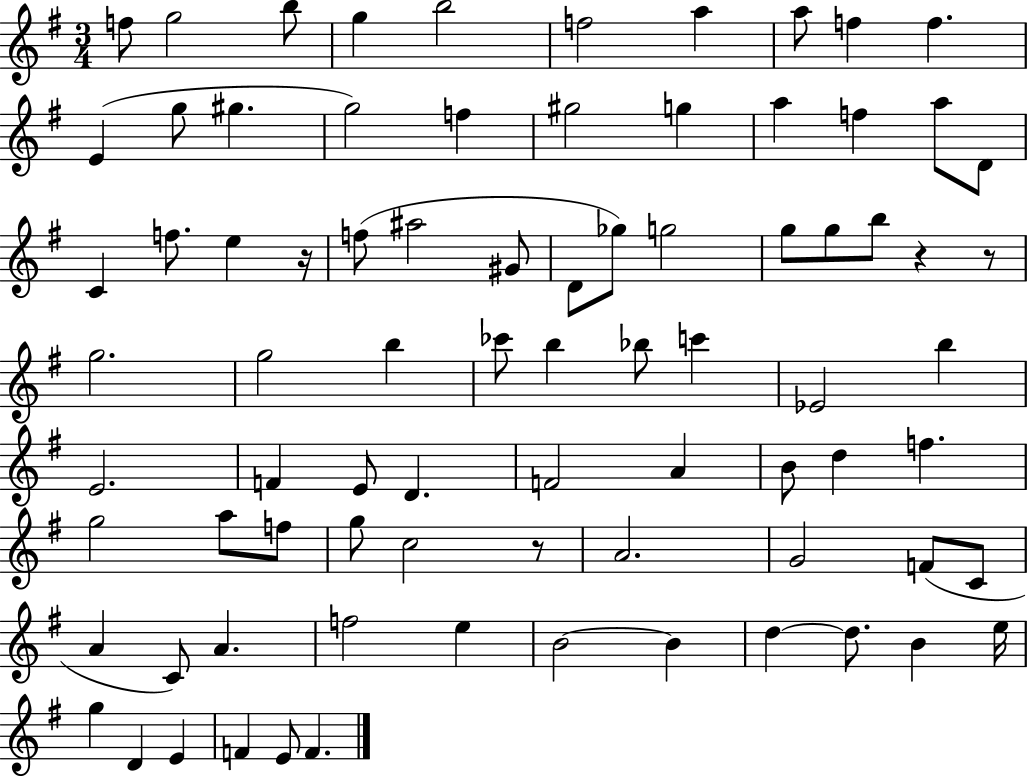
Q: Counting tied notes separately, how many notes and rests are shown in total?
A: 81